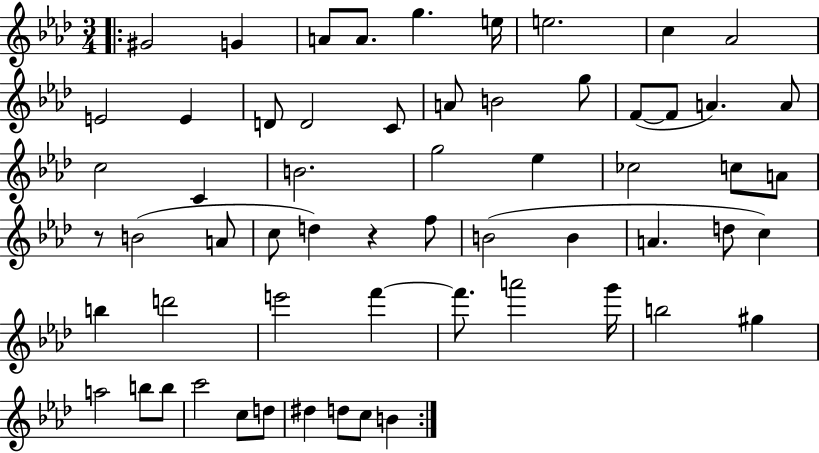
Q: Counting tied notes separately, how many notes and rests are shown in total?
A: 60